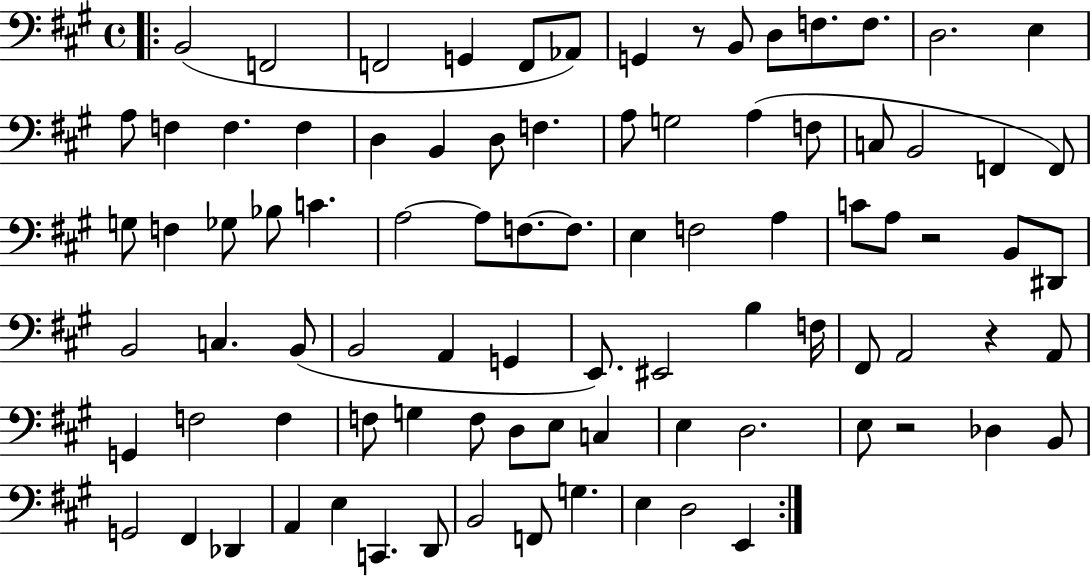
X:1
T:
M:C
L:1/8
K:A clef=bass
|: (B,,4 =F,,4 | =F,,4 =G,,2 =F,, _A,,) | =G,,2 z B,, D, =F,3/2 =F,3/2 | D,6 E,2 |
A, =F,2 =F,3 =F,2 | D,2 B,,2 D, =F,3 | A, =G,4 (A,2 =F, | =C, B,,4 =F,,2 =F,,) |
=G, =F,2 _G, _B, =C3 | A,4- A, =F,3/2- =F,3/2 | E,2 =F,4 A,2 | =C A, z4 B,, ^D,, |
B,,4 =C,3 (B,, | B,,4 A,,2 =G,,2 | E,,3/2) ^E,,4 B,2 =F,/2 | F,, A,,4 z2 A,, |
=G,,2 =F,4 =F,2 | =F, =G,2 =F, D, E, =C,2 | E,2 D,6 | E, z4 _D,2 B,, |
=G,,4 F,,2 _D,,2 | A,,2 E,2 =C,,3 D,, | B,,4 =F,, =G,3 | E,2 D,4 E,,2 :|